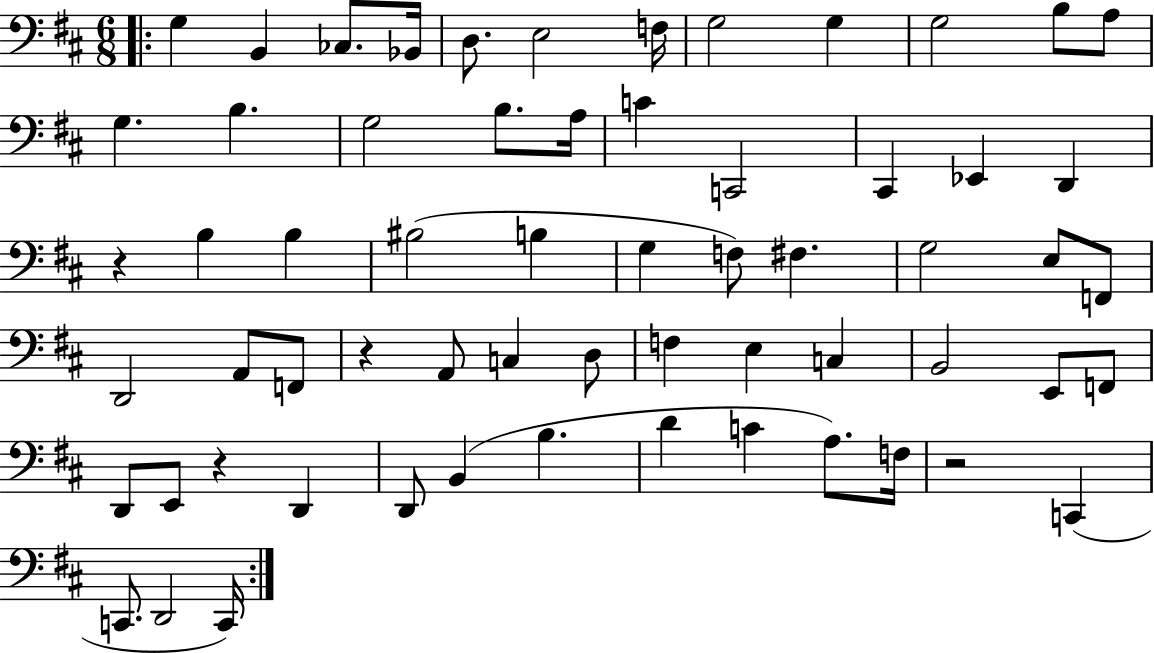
{
  \clef bass
  \numericTimeSignature
  \time 6/8
  \key d \major
  \repeat volta 2 { \bar ".|:" g4 b,4 ces8. bes,16 | d8. e2 f16 | g2 g4 | g2 b8 a8 | \break g4. b4. | g2 b8. a16 | c'4 c,2 | cis,4 ees,4 d,4 | \break r4 b4 b4 | bis2( b4 | g4 f8) fis4. | g2 e8 f,8 | \break d,2 a,8 f,8 | r4 a,8 c4 d8 | f4 e4 c4 | b,2 e,8 f,8 | \break d,8 e,8 r4 d,4 | d,8 b,4( b4. | d'4 c'4 a8.) f16 | r2 c,4( | \break c,8. d,2 c,16) | }
}